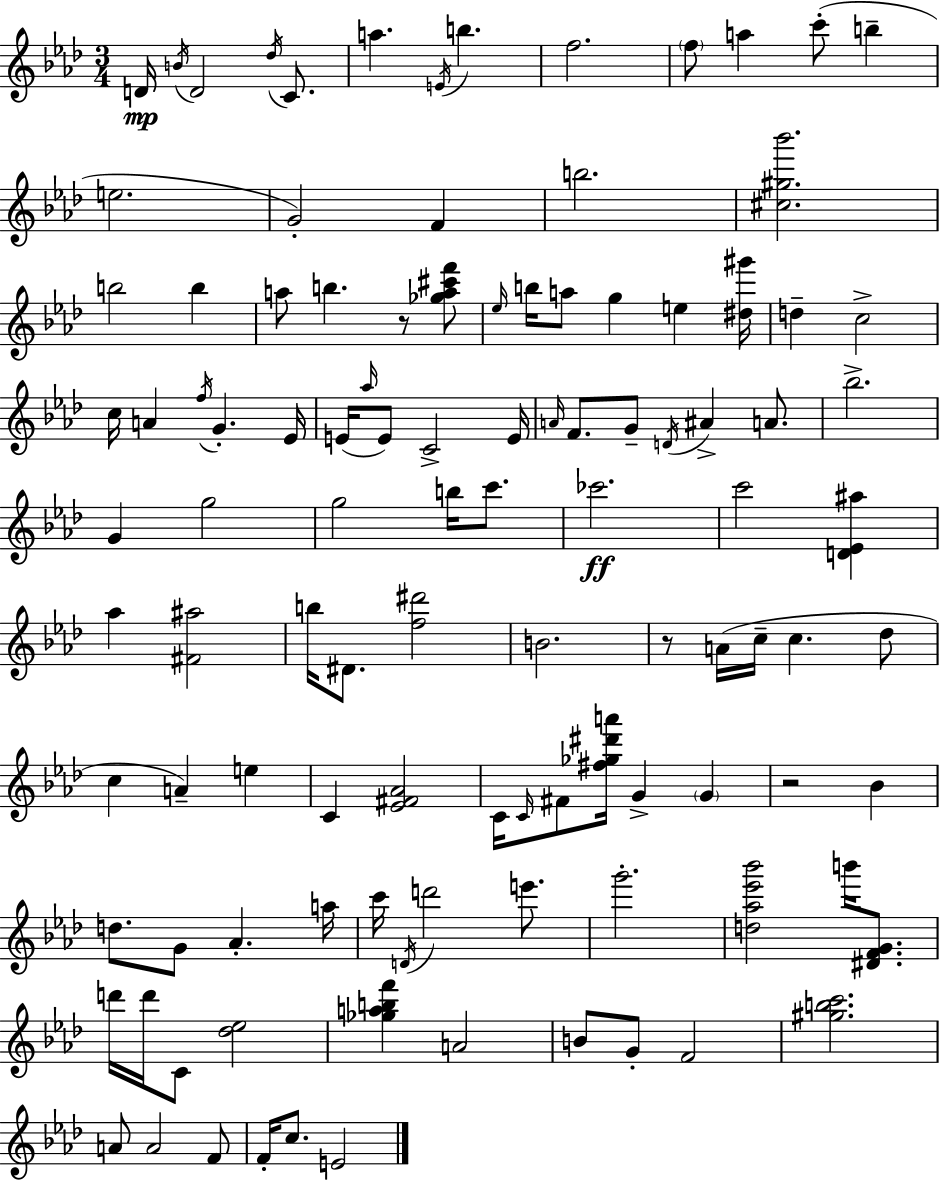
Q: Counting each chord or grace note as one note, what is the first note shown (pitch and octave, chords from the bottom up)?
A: D4